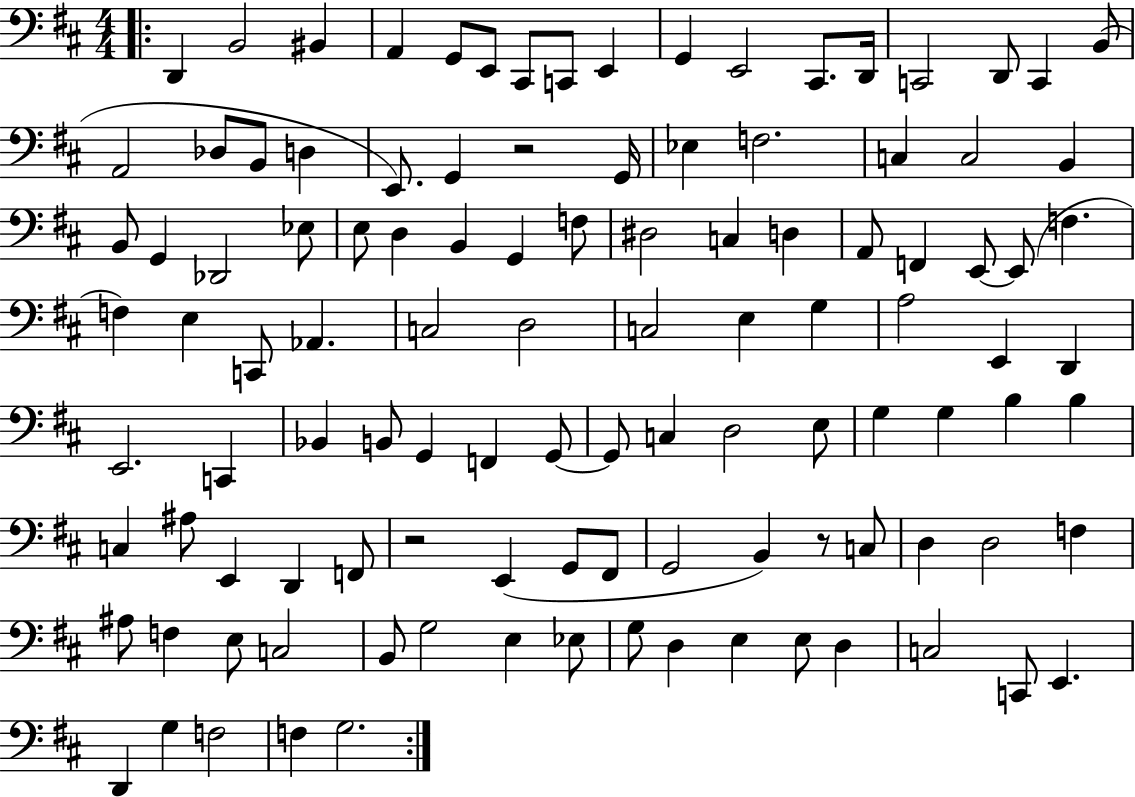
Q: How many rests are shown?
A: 3